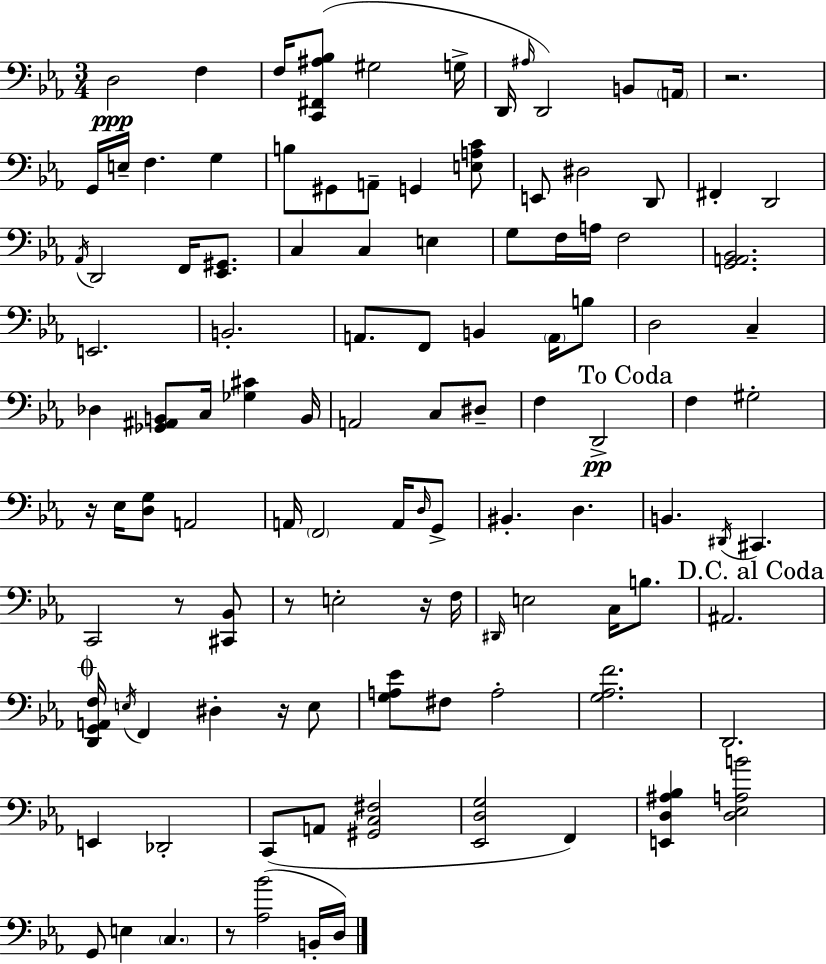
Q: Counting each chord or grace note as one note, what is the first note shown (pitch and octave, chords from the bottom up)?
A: D3